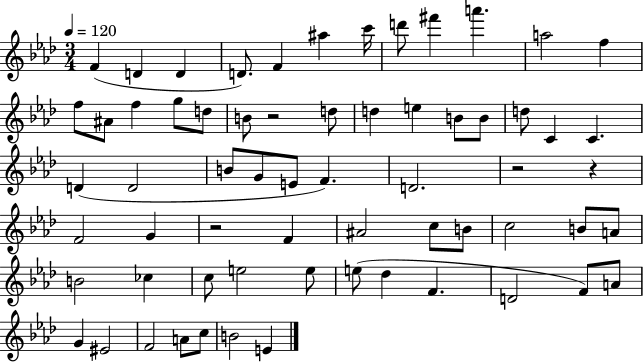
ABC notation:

X:1
T:
M:3/4
L:1/8
Q:1/4=120
K:Ab
(F2 =D2 =D2 | =D3/2) F2 ^a2 c'/2 | =d' ^f'2 =a'3 | =a4 f2 |
f ^A f2 g =d | =B z4 =d | =d2 =e2 =B =B | =d C2 C3 |
(=D2 =D4 | =B G =E F3) | =D6 | z4 z2 |
F4 G2 | z4 F2 | ^A4 c =B | c4 =B =A |
=B4 _c2 | c =e4 =e | (=e d2 F3 | =D4 F) =A |
G2 ^E4 | F4 =A c | =B4 =E2 |]